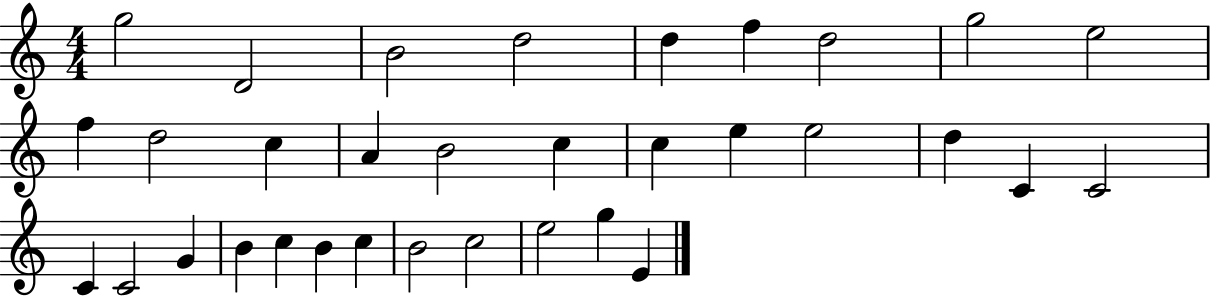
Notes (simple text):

G5/h D4/h B4/h D5/h D5/q F5/q D5/h G5/h E5/h F5/q D5/h C5/q A4/q B4/h C5/q C5/q E5/q E5/h D5/q C4/q C4/h C4/q C4/h G4/q B4/q C5/q B4/q C5/q B4/h C5/h E5/h G5/q E4/q